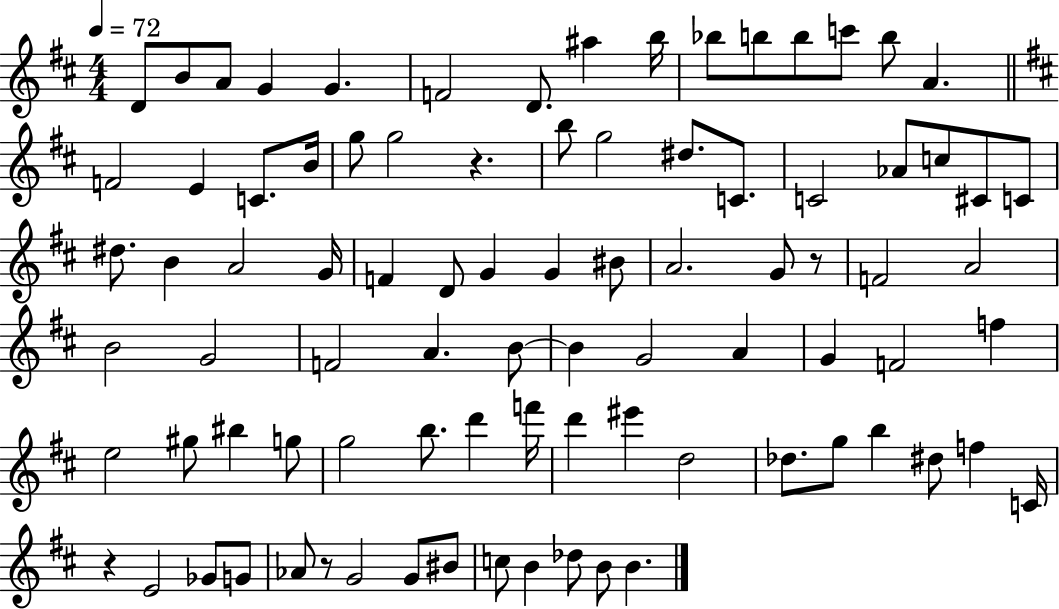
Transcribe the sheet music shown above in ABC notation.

X:1
T:
M:4/4
L:1/8
Q:1/4=72
K:D
D B A G2 G3 | =F4 D3/2 ^a2 b/2 | _b =b =b =c' =b A3 ||
K:D
=F4 E2 =C3/2 B/2 | g g4 z3 | b g4 ^d3/2 =C3/2 | =C4 _A =c ^C =C |
^d3/2 B2 A4 G/2 | =F2 D G2 G2 ^B | A6 G z | =F4 A4 |
B4 G4 | =F4 A3 B- | B2 G4 A2 | G2 =F4 =f2 |
e4 ^g ^b2 =g | g4 b3/2 d'2 =f'/2 | d'2 ^e'2 d4 | _d3/2 g b2 ^d =f2 =C/2 |
z2 E4 _G =G | _A z G4 G ^B | =c B2 _d B B3 |]